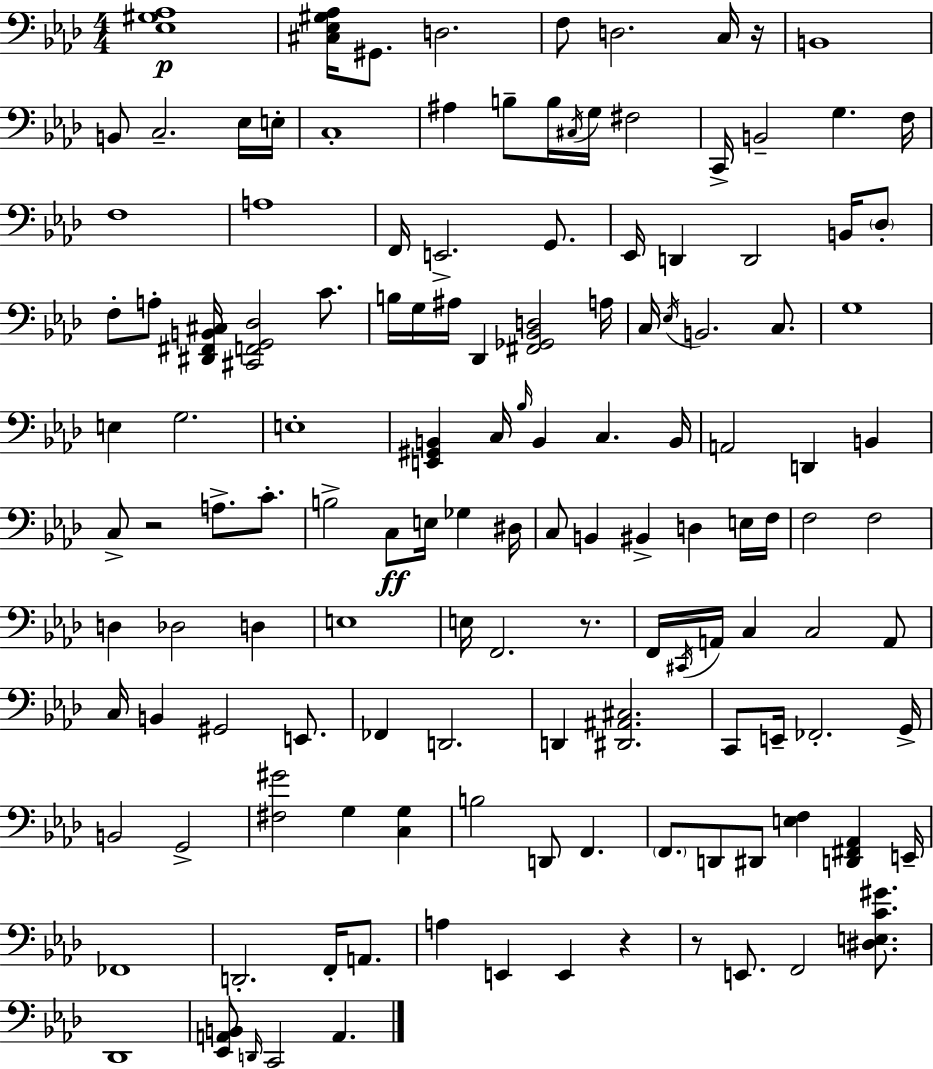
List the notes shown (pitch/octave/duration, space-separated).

[Eb3,G#3,Ab3]/w [C#3,Eb3,G#3,Ab3]/s G#2/e. D3/h. F3/e D3/h. C3/s R/s B2/w B2/e C3/h. Eb3/s E3/s C3/w A#3/q B3/e B3/s {C#3/s} G3/s F#3/h C2/s B2/h G3/q. F3/s F3/w A3/w F2/s E2/h. G2/e. Eb2/s D2/q D2/h B2/s Db3/e F3/e A3/e [D#2,F#2,B2,C#3]/s [C#2,F2,G2,Db3]/h C4/e. B3/s G3/s A#3/s Db2/q [F#2,Gb2,Bb2,D3]/h A3/s C3/s {Eb3/s} B2/h. C3/e. G3/w E3/q G3/h. E3/w [E2,G#2,B2]/q C3/s {Bb3/s} B2/q C3/q. B2/s A2/h D2/q B2/q C3/e R/h A3/e. C4/e. B3/h C3/e E3/s Gb3/q D#3/s C3/e B2/q B#2/q D3/q E3/s F3/s F3/h F3/h D3/q Db3/h D3/q E3/w E3/s F2/h. R/e. F2/s {C#2/s} A2/s C3/q C3/h A2/e C3/s B2/q G#2/h E2/e. Fb2/q D2/h. D2/q [D#2,A#2,C#3]/h. C2/e E2/s Fb2/h. G2/s B2/h G2/h [F#3,G#4]/h G3/q [C3,G3]/q B3/h D2/e F2/q. F2/e. D2/e D#2/e [E3,F3]/q [D2,F#2,Ab2]/q E2/s Fb2/w D2/h. F2/s A2/e. A3/q E2/q E2/q R/q R/e E2/e. F2/h [D#3,E3,C4,G#4]/e. Db2/w [Eb2,A2,B2]/e {D2/s} C2/h A2/q.